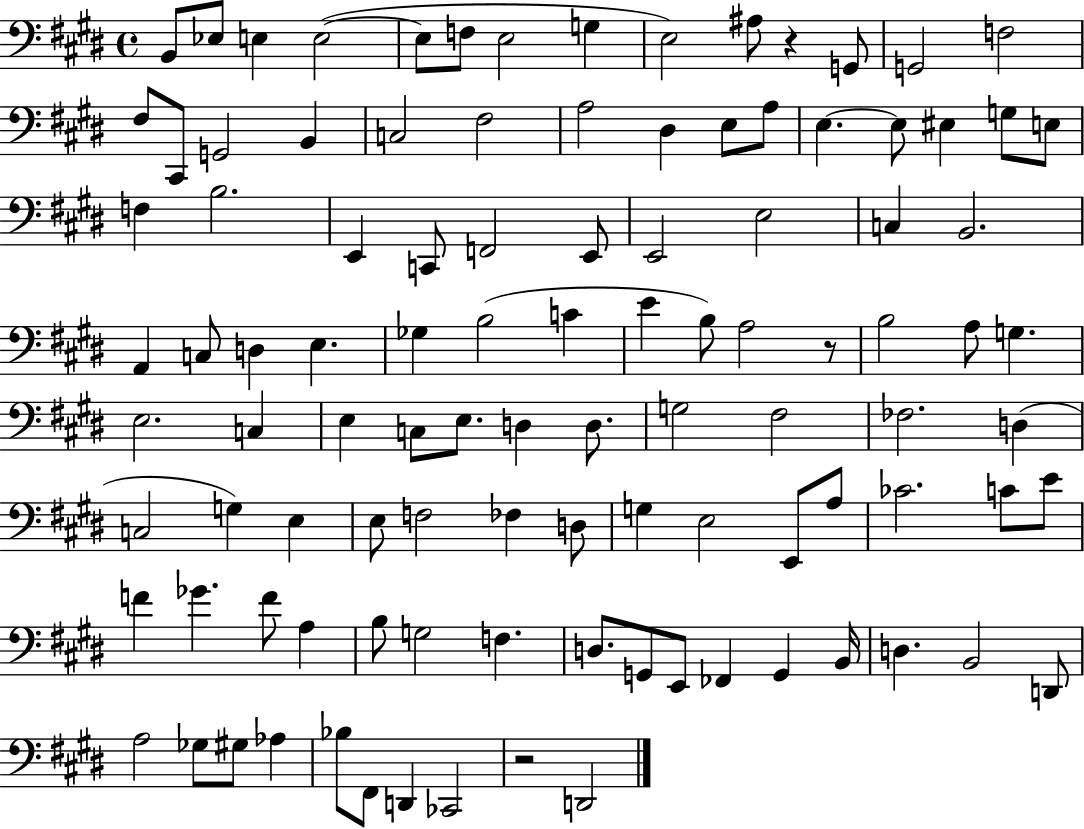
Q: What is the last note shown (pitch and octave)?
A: D2